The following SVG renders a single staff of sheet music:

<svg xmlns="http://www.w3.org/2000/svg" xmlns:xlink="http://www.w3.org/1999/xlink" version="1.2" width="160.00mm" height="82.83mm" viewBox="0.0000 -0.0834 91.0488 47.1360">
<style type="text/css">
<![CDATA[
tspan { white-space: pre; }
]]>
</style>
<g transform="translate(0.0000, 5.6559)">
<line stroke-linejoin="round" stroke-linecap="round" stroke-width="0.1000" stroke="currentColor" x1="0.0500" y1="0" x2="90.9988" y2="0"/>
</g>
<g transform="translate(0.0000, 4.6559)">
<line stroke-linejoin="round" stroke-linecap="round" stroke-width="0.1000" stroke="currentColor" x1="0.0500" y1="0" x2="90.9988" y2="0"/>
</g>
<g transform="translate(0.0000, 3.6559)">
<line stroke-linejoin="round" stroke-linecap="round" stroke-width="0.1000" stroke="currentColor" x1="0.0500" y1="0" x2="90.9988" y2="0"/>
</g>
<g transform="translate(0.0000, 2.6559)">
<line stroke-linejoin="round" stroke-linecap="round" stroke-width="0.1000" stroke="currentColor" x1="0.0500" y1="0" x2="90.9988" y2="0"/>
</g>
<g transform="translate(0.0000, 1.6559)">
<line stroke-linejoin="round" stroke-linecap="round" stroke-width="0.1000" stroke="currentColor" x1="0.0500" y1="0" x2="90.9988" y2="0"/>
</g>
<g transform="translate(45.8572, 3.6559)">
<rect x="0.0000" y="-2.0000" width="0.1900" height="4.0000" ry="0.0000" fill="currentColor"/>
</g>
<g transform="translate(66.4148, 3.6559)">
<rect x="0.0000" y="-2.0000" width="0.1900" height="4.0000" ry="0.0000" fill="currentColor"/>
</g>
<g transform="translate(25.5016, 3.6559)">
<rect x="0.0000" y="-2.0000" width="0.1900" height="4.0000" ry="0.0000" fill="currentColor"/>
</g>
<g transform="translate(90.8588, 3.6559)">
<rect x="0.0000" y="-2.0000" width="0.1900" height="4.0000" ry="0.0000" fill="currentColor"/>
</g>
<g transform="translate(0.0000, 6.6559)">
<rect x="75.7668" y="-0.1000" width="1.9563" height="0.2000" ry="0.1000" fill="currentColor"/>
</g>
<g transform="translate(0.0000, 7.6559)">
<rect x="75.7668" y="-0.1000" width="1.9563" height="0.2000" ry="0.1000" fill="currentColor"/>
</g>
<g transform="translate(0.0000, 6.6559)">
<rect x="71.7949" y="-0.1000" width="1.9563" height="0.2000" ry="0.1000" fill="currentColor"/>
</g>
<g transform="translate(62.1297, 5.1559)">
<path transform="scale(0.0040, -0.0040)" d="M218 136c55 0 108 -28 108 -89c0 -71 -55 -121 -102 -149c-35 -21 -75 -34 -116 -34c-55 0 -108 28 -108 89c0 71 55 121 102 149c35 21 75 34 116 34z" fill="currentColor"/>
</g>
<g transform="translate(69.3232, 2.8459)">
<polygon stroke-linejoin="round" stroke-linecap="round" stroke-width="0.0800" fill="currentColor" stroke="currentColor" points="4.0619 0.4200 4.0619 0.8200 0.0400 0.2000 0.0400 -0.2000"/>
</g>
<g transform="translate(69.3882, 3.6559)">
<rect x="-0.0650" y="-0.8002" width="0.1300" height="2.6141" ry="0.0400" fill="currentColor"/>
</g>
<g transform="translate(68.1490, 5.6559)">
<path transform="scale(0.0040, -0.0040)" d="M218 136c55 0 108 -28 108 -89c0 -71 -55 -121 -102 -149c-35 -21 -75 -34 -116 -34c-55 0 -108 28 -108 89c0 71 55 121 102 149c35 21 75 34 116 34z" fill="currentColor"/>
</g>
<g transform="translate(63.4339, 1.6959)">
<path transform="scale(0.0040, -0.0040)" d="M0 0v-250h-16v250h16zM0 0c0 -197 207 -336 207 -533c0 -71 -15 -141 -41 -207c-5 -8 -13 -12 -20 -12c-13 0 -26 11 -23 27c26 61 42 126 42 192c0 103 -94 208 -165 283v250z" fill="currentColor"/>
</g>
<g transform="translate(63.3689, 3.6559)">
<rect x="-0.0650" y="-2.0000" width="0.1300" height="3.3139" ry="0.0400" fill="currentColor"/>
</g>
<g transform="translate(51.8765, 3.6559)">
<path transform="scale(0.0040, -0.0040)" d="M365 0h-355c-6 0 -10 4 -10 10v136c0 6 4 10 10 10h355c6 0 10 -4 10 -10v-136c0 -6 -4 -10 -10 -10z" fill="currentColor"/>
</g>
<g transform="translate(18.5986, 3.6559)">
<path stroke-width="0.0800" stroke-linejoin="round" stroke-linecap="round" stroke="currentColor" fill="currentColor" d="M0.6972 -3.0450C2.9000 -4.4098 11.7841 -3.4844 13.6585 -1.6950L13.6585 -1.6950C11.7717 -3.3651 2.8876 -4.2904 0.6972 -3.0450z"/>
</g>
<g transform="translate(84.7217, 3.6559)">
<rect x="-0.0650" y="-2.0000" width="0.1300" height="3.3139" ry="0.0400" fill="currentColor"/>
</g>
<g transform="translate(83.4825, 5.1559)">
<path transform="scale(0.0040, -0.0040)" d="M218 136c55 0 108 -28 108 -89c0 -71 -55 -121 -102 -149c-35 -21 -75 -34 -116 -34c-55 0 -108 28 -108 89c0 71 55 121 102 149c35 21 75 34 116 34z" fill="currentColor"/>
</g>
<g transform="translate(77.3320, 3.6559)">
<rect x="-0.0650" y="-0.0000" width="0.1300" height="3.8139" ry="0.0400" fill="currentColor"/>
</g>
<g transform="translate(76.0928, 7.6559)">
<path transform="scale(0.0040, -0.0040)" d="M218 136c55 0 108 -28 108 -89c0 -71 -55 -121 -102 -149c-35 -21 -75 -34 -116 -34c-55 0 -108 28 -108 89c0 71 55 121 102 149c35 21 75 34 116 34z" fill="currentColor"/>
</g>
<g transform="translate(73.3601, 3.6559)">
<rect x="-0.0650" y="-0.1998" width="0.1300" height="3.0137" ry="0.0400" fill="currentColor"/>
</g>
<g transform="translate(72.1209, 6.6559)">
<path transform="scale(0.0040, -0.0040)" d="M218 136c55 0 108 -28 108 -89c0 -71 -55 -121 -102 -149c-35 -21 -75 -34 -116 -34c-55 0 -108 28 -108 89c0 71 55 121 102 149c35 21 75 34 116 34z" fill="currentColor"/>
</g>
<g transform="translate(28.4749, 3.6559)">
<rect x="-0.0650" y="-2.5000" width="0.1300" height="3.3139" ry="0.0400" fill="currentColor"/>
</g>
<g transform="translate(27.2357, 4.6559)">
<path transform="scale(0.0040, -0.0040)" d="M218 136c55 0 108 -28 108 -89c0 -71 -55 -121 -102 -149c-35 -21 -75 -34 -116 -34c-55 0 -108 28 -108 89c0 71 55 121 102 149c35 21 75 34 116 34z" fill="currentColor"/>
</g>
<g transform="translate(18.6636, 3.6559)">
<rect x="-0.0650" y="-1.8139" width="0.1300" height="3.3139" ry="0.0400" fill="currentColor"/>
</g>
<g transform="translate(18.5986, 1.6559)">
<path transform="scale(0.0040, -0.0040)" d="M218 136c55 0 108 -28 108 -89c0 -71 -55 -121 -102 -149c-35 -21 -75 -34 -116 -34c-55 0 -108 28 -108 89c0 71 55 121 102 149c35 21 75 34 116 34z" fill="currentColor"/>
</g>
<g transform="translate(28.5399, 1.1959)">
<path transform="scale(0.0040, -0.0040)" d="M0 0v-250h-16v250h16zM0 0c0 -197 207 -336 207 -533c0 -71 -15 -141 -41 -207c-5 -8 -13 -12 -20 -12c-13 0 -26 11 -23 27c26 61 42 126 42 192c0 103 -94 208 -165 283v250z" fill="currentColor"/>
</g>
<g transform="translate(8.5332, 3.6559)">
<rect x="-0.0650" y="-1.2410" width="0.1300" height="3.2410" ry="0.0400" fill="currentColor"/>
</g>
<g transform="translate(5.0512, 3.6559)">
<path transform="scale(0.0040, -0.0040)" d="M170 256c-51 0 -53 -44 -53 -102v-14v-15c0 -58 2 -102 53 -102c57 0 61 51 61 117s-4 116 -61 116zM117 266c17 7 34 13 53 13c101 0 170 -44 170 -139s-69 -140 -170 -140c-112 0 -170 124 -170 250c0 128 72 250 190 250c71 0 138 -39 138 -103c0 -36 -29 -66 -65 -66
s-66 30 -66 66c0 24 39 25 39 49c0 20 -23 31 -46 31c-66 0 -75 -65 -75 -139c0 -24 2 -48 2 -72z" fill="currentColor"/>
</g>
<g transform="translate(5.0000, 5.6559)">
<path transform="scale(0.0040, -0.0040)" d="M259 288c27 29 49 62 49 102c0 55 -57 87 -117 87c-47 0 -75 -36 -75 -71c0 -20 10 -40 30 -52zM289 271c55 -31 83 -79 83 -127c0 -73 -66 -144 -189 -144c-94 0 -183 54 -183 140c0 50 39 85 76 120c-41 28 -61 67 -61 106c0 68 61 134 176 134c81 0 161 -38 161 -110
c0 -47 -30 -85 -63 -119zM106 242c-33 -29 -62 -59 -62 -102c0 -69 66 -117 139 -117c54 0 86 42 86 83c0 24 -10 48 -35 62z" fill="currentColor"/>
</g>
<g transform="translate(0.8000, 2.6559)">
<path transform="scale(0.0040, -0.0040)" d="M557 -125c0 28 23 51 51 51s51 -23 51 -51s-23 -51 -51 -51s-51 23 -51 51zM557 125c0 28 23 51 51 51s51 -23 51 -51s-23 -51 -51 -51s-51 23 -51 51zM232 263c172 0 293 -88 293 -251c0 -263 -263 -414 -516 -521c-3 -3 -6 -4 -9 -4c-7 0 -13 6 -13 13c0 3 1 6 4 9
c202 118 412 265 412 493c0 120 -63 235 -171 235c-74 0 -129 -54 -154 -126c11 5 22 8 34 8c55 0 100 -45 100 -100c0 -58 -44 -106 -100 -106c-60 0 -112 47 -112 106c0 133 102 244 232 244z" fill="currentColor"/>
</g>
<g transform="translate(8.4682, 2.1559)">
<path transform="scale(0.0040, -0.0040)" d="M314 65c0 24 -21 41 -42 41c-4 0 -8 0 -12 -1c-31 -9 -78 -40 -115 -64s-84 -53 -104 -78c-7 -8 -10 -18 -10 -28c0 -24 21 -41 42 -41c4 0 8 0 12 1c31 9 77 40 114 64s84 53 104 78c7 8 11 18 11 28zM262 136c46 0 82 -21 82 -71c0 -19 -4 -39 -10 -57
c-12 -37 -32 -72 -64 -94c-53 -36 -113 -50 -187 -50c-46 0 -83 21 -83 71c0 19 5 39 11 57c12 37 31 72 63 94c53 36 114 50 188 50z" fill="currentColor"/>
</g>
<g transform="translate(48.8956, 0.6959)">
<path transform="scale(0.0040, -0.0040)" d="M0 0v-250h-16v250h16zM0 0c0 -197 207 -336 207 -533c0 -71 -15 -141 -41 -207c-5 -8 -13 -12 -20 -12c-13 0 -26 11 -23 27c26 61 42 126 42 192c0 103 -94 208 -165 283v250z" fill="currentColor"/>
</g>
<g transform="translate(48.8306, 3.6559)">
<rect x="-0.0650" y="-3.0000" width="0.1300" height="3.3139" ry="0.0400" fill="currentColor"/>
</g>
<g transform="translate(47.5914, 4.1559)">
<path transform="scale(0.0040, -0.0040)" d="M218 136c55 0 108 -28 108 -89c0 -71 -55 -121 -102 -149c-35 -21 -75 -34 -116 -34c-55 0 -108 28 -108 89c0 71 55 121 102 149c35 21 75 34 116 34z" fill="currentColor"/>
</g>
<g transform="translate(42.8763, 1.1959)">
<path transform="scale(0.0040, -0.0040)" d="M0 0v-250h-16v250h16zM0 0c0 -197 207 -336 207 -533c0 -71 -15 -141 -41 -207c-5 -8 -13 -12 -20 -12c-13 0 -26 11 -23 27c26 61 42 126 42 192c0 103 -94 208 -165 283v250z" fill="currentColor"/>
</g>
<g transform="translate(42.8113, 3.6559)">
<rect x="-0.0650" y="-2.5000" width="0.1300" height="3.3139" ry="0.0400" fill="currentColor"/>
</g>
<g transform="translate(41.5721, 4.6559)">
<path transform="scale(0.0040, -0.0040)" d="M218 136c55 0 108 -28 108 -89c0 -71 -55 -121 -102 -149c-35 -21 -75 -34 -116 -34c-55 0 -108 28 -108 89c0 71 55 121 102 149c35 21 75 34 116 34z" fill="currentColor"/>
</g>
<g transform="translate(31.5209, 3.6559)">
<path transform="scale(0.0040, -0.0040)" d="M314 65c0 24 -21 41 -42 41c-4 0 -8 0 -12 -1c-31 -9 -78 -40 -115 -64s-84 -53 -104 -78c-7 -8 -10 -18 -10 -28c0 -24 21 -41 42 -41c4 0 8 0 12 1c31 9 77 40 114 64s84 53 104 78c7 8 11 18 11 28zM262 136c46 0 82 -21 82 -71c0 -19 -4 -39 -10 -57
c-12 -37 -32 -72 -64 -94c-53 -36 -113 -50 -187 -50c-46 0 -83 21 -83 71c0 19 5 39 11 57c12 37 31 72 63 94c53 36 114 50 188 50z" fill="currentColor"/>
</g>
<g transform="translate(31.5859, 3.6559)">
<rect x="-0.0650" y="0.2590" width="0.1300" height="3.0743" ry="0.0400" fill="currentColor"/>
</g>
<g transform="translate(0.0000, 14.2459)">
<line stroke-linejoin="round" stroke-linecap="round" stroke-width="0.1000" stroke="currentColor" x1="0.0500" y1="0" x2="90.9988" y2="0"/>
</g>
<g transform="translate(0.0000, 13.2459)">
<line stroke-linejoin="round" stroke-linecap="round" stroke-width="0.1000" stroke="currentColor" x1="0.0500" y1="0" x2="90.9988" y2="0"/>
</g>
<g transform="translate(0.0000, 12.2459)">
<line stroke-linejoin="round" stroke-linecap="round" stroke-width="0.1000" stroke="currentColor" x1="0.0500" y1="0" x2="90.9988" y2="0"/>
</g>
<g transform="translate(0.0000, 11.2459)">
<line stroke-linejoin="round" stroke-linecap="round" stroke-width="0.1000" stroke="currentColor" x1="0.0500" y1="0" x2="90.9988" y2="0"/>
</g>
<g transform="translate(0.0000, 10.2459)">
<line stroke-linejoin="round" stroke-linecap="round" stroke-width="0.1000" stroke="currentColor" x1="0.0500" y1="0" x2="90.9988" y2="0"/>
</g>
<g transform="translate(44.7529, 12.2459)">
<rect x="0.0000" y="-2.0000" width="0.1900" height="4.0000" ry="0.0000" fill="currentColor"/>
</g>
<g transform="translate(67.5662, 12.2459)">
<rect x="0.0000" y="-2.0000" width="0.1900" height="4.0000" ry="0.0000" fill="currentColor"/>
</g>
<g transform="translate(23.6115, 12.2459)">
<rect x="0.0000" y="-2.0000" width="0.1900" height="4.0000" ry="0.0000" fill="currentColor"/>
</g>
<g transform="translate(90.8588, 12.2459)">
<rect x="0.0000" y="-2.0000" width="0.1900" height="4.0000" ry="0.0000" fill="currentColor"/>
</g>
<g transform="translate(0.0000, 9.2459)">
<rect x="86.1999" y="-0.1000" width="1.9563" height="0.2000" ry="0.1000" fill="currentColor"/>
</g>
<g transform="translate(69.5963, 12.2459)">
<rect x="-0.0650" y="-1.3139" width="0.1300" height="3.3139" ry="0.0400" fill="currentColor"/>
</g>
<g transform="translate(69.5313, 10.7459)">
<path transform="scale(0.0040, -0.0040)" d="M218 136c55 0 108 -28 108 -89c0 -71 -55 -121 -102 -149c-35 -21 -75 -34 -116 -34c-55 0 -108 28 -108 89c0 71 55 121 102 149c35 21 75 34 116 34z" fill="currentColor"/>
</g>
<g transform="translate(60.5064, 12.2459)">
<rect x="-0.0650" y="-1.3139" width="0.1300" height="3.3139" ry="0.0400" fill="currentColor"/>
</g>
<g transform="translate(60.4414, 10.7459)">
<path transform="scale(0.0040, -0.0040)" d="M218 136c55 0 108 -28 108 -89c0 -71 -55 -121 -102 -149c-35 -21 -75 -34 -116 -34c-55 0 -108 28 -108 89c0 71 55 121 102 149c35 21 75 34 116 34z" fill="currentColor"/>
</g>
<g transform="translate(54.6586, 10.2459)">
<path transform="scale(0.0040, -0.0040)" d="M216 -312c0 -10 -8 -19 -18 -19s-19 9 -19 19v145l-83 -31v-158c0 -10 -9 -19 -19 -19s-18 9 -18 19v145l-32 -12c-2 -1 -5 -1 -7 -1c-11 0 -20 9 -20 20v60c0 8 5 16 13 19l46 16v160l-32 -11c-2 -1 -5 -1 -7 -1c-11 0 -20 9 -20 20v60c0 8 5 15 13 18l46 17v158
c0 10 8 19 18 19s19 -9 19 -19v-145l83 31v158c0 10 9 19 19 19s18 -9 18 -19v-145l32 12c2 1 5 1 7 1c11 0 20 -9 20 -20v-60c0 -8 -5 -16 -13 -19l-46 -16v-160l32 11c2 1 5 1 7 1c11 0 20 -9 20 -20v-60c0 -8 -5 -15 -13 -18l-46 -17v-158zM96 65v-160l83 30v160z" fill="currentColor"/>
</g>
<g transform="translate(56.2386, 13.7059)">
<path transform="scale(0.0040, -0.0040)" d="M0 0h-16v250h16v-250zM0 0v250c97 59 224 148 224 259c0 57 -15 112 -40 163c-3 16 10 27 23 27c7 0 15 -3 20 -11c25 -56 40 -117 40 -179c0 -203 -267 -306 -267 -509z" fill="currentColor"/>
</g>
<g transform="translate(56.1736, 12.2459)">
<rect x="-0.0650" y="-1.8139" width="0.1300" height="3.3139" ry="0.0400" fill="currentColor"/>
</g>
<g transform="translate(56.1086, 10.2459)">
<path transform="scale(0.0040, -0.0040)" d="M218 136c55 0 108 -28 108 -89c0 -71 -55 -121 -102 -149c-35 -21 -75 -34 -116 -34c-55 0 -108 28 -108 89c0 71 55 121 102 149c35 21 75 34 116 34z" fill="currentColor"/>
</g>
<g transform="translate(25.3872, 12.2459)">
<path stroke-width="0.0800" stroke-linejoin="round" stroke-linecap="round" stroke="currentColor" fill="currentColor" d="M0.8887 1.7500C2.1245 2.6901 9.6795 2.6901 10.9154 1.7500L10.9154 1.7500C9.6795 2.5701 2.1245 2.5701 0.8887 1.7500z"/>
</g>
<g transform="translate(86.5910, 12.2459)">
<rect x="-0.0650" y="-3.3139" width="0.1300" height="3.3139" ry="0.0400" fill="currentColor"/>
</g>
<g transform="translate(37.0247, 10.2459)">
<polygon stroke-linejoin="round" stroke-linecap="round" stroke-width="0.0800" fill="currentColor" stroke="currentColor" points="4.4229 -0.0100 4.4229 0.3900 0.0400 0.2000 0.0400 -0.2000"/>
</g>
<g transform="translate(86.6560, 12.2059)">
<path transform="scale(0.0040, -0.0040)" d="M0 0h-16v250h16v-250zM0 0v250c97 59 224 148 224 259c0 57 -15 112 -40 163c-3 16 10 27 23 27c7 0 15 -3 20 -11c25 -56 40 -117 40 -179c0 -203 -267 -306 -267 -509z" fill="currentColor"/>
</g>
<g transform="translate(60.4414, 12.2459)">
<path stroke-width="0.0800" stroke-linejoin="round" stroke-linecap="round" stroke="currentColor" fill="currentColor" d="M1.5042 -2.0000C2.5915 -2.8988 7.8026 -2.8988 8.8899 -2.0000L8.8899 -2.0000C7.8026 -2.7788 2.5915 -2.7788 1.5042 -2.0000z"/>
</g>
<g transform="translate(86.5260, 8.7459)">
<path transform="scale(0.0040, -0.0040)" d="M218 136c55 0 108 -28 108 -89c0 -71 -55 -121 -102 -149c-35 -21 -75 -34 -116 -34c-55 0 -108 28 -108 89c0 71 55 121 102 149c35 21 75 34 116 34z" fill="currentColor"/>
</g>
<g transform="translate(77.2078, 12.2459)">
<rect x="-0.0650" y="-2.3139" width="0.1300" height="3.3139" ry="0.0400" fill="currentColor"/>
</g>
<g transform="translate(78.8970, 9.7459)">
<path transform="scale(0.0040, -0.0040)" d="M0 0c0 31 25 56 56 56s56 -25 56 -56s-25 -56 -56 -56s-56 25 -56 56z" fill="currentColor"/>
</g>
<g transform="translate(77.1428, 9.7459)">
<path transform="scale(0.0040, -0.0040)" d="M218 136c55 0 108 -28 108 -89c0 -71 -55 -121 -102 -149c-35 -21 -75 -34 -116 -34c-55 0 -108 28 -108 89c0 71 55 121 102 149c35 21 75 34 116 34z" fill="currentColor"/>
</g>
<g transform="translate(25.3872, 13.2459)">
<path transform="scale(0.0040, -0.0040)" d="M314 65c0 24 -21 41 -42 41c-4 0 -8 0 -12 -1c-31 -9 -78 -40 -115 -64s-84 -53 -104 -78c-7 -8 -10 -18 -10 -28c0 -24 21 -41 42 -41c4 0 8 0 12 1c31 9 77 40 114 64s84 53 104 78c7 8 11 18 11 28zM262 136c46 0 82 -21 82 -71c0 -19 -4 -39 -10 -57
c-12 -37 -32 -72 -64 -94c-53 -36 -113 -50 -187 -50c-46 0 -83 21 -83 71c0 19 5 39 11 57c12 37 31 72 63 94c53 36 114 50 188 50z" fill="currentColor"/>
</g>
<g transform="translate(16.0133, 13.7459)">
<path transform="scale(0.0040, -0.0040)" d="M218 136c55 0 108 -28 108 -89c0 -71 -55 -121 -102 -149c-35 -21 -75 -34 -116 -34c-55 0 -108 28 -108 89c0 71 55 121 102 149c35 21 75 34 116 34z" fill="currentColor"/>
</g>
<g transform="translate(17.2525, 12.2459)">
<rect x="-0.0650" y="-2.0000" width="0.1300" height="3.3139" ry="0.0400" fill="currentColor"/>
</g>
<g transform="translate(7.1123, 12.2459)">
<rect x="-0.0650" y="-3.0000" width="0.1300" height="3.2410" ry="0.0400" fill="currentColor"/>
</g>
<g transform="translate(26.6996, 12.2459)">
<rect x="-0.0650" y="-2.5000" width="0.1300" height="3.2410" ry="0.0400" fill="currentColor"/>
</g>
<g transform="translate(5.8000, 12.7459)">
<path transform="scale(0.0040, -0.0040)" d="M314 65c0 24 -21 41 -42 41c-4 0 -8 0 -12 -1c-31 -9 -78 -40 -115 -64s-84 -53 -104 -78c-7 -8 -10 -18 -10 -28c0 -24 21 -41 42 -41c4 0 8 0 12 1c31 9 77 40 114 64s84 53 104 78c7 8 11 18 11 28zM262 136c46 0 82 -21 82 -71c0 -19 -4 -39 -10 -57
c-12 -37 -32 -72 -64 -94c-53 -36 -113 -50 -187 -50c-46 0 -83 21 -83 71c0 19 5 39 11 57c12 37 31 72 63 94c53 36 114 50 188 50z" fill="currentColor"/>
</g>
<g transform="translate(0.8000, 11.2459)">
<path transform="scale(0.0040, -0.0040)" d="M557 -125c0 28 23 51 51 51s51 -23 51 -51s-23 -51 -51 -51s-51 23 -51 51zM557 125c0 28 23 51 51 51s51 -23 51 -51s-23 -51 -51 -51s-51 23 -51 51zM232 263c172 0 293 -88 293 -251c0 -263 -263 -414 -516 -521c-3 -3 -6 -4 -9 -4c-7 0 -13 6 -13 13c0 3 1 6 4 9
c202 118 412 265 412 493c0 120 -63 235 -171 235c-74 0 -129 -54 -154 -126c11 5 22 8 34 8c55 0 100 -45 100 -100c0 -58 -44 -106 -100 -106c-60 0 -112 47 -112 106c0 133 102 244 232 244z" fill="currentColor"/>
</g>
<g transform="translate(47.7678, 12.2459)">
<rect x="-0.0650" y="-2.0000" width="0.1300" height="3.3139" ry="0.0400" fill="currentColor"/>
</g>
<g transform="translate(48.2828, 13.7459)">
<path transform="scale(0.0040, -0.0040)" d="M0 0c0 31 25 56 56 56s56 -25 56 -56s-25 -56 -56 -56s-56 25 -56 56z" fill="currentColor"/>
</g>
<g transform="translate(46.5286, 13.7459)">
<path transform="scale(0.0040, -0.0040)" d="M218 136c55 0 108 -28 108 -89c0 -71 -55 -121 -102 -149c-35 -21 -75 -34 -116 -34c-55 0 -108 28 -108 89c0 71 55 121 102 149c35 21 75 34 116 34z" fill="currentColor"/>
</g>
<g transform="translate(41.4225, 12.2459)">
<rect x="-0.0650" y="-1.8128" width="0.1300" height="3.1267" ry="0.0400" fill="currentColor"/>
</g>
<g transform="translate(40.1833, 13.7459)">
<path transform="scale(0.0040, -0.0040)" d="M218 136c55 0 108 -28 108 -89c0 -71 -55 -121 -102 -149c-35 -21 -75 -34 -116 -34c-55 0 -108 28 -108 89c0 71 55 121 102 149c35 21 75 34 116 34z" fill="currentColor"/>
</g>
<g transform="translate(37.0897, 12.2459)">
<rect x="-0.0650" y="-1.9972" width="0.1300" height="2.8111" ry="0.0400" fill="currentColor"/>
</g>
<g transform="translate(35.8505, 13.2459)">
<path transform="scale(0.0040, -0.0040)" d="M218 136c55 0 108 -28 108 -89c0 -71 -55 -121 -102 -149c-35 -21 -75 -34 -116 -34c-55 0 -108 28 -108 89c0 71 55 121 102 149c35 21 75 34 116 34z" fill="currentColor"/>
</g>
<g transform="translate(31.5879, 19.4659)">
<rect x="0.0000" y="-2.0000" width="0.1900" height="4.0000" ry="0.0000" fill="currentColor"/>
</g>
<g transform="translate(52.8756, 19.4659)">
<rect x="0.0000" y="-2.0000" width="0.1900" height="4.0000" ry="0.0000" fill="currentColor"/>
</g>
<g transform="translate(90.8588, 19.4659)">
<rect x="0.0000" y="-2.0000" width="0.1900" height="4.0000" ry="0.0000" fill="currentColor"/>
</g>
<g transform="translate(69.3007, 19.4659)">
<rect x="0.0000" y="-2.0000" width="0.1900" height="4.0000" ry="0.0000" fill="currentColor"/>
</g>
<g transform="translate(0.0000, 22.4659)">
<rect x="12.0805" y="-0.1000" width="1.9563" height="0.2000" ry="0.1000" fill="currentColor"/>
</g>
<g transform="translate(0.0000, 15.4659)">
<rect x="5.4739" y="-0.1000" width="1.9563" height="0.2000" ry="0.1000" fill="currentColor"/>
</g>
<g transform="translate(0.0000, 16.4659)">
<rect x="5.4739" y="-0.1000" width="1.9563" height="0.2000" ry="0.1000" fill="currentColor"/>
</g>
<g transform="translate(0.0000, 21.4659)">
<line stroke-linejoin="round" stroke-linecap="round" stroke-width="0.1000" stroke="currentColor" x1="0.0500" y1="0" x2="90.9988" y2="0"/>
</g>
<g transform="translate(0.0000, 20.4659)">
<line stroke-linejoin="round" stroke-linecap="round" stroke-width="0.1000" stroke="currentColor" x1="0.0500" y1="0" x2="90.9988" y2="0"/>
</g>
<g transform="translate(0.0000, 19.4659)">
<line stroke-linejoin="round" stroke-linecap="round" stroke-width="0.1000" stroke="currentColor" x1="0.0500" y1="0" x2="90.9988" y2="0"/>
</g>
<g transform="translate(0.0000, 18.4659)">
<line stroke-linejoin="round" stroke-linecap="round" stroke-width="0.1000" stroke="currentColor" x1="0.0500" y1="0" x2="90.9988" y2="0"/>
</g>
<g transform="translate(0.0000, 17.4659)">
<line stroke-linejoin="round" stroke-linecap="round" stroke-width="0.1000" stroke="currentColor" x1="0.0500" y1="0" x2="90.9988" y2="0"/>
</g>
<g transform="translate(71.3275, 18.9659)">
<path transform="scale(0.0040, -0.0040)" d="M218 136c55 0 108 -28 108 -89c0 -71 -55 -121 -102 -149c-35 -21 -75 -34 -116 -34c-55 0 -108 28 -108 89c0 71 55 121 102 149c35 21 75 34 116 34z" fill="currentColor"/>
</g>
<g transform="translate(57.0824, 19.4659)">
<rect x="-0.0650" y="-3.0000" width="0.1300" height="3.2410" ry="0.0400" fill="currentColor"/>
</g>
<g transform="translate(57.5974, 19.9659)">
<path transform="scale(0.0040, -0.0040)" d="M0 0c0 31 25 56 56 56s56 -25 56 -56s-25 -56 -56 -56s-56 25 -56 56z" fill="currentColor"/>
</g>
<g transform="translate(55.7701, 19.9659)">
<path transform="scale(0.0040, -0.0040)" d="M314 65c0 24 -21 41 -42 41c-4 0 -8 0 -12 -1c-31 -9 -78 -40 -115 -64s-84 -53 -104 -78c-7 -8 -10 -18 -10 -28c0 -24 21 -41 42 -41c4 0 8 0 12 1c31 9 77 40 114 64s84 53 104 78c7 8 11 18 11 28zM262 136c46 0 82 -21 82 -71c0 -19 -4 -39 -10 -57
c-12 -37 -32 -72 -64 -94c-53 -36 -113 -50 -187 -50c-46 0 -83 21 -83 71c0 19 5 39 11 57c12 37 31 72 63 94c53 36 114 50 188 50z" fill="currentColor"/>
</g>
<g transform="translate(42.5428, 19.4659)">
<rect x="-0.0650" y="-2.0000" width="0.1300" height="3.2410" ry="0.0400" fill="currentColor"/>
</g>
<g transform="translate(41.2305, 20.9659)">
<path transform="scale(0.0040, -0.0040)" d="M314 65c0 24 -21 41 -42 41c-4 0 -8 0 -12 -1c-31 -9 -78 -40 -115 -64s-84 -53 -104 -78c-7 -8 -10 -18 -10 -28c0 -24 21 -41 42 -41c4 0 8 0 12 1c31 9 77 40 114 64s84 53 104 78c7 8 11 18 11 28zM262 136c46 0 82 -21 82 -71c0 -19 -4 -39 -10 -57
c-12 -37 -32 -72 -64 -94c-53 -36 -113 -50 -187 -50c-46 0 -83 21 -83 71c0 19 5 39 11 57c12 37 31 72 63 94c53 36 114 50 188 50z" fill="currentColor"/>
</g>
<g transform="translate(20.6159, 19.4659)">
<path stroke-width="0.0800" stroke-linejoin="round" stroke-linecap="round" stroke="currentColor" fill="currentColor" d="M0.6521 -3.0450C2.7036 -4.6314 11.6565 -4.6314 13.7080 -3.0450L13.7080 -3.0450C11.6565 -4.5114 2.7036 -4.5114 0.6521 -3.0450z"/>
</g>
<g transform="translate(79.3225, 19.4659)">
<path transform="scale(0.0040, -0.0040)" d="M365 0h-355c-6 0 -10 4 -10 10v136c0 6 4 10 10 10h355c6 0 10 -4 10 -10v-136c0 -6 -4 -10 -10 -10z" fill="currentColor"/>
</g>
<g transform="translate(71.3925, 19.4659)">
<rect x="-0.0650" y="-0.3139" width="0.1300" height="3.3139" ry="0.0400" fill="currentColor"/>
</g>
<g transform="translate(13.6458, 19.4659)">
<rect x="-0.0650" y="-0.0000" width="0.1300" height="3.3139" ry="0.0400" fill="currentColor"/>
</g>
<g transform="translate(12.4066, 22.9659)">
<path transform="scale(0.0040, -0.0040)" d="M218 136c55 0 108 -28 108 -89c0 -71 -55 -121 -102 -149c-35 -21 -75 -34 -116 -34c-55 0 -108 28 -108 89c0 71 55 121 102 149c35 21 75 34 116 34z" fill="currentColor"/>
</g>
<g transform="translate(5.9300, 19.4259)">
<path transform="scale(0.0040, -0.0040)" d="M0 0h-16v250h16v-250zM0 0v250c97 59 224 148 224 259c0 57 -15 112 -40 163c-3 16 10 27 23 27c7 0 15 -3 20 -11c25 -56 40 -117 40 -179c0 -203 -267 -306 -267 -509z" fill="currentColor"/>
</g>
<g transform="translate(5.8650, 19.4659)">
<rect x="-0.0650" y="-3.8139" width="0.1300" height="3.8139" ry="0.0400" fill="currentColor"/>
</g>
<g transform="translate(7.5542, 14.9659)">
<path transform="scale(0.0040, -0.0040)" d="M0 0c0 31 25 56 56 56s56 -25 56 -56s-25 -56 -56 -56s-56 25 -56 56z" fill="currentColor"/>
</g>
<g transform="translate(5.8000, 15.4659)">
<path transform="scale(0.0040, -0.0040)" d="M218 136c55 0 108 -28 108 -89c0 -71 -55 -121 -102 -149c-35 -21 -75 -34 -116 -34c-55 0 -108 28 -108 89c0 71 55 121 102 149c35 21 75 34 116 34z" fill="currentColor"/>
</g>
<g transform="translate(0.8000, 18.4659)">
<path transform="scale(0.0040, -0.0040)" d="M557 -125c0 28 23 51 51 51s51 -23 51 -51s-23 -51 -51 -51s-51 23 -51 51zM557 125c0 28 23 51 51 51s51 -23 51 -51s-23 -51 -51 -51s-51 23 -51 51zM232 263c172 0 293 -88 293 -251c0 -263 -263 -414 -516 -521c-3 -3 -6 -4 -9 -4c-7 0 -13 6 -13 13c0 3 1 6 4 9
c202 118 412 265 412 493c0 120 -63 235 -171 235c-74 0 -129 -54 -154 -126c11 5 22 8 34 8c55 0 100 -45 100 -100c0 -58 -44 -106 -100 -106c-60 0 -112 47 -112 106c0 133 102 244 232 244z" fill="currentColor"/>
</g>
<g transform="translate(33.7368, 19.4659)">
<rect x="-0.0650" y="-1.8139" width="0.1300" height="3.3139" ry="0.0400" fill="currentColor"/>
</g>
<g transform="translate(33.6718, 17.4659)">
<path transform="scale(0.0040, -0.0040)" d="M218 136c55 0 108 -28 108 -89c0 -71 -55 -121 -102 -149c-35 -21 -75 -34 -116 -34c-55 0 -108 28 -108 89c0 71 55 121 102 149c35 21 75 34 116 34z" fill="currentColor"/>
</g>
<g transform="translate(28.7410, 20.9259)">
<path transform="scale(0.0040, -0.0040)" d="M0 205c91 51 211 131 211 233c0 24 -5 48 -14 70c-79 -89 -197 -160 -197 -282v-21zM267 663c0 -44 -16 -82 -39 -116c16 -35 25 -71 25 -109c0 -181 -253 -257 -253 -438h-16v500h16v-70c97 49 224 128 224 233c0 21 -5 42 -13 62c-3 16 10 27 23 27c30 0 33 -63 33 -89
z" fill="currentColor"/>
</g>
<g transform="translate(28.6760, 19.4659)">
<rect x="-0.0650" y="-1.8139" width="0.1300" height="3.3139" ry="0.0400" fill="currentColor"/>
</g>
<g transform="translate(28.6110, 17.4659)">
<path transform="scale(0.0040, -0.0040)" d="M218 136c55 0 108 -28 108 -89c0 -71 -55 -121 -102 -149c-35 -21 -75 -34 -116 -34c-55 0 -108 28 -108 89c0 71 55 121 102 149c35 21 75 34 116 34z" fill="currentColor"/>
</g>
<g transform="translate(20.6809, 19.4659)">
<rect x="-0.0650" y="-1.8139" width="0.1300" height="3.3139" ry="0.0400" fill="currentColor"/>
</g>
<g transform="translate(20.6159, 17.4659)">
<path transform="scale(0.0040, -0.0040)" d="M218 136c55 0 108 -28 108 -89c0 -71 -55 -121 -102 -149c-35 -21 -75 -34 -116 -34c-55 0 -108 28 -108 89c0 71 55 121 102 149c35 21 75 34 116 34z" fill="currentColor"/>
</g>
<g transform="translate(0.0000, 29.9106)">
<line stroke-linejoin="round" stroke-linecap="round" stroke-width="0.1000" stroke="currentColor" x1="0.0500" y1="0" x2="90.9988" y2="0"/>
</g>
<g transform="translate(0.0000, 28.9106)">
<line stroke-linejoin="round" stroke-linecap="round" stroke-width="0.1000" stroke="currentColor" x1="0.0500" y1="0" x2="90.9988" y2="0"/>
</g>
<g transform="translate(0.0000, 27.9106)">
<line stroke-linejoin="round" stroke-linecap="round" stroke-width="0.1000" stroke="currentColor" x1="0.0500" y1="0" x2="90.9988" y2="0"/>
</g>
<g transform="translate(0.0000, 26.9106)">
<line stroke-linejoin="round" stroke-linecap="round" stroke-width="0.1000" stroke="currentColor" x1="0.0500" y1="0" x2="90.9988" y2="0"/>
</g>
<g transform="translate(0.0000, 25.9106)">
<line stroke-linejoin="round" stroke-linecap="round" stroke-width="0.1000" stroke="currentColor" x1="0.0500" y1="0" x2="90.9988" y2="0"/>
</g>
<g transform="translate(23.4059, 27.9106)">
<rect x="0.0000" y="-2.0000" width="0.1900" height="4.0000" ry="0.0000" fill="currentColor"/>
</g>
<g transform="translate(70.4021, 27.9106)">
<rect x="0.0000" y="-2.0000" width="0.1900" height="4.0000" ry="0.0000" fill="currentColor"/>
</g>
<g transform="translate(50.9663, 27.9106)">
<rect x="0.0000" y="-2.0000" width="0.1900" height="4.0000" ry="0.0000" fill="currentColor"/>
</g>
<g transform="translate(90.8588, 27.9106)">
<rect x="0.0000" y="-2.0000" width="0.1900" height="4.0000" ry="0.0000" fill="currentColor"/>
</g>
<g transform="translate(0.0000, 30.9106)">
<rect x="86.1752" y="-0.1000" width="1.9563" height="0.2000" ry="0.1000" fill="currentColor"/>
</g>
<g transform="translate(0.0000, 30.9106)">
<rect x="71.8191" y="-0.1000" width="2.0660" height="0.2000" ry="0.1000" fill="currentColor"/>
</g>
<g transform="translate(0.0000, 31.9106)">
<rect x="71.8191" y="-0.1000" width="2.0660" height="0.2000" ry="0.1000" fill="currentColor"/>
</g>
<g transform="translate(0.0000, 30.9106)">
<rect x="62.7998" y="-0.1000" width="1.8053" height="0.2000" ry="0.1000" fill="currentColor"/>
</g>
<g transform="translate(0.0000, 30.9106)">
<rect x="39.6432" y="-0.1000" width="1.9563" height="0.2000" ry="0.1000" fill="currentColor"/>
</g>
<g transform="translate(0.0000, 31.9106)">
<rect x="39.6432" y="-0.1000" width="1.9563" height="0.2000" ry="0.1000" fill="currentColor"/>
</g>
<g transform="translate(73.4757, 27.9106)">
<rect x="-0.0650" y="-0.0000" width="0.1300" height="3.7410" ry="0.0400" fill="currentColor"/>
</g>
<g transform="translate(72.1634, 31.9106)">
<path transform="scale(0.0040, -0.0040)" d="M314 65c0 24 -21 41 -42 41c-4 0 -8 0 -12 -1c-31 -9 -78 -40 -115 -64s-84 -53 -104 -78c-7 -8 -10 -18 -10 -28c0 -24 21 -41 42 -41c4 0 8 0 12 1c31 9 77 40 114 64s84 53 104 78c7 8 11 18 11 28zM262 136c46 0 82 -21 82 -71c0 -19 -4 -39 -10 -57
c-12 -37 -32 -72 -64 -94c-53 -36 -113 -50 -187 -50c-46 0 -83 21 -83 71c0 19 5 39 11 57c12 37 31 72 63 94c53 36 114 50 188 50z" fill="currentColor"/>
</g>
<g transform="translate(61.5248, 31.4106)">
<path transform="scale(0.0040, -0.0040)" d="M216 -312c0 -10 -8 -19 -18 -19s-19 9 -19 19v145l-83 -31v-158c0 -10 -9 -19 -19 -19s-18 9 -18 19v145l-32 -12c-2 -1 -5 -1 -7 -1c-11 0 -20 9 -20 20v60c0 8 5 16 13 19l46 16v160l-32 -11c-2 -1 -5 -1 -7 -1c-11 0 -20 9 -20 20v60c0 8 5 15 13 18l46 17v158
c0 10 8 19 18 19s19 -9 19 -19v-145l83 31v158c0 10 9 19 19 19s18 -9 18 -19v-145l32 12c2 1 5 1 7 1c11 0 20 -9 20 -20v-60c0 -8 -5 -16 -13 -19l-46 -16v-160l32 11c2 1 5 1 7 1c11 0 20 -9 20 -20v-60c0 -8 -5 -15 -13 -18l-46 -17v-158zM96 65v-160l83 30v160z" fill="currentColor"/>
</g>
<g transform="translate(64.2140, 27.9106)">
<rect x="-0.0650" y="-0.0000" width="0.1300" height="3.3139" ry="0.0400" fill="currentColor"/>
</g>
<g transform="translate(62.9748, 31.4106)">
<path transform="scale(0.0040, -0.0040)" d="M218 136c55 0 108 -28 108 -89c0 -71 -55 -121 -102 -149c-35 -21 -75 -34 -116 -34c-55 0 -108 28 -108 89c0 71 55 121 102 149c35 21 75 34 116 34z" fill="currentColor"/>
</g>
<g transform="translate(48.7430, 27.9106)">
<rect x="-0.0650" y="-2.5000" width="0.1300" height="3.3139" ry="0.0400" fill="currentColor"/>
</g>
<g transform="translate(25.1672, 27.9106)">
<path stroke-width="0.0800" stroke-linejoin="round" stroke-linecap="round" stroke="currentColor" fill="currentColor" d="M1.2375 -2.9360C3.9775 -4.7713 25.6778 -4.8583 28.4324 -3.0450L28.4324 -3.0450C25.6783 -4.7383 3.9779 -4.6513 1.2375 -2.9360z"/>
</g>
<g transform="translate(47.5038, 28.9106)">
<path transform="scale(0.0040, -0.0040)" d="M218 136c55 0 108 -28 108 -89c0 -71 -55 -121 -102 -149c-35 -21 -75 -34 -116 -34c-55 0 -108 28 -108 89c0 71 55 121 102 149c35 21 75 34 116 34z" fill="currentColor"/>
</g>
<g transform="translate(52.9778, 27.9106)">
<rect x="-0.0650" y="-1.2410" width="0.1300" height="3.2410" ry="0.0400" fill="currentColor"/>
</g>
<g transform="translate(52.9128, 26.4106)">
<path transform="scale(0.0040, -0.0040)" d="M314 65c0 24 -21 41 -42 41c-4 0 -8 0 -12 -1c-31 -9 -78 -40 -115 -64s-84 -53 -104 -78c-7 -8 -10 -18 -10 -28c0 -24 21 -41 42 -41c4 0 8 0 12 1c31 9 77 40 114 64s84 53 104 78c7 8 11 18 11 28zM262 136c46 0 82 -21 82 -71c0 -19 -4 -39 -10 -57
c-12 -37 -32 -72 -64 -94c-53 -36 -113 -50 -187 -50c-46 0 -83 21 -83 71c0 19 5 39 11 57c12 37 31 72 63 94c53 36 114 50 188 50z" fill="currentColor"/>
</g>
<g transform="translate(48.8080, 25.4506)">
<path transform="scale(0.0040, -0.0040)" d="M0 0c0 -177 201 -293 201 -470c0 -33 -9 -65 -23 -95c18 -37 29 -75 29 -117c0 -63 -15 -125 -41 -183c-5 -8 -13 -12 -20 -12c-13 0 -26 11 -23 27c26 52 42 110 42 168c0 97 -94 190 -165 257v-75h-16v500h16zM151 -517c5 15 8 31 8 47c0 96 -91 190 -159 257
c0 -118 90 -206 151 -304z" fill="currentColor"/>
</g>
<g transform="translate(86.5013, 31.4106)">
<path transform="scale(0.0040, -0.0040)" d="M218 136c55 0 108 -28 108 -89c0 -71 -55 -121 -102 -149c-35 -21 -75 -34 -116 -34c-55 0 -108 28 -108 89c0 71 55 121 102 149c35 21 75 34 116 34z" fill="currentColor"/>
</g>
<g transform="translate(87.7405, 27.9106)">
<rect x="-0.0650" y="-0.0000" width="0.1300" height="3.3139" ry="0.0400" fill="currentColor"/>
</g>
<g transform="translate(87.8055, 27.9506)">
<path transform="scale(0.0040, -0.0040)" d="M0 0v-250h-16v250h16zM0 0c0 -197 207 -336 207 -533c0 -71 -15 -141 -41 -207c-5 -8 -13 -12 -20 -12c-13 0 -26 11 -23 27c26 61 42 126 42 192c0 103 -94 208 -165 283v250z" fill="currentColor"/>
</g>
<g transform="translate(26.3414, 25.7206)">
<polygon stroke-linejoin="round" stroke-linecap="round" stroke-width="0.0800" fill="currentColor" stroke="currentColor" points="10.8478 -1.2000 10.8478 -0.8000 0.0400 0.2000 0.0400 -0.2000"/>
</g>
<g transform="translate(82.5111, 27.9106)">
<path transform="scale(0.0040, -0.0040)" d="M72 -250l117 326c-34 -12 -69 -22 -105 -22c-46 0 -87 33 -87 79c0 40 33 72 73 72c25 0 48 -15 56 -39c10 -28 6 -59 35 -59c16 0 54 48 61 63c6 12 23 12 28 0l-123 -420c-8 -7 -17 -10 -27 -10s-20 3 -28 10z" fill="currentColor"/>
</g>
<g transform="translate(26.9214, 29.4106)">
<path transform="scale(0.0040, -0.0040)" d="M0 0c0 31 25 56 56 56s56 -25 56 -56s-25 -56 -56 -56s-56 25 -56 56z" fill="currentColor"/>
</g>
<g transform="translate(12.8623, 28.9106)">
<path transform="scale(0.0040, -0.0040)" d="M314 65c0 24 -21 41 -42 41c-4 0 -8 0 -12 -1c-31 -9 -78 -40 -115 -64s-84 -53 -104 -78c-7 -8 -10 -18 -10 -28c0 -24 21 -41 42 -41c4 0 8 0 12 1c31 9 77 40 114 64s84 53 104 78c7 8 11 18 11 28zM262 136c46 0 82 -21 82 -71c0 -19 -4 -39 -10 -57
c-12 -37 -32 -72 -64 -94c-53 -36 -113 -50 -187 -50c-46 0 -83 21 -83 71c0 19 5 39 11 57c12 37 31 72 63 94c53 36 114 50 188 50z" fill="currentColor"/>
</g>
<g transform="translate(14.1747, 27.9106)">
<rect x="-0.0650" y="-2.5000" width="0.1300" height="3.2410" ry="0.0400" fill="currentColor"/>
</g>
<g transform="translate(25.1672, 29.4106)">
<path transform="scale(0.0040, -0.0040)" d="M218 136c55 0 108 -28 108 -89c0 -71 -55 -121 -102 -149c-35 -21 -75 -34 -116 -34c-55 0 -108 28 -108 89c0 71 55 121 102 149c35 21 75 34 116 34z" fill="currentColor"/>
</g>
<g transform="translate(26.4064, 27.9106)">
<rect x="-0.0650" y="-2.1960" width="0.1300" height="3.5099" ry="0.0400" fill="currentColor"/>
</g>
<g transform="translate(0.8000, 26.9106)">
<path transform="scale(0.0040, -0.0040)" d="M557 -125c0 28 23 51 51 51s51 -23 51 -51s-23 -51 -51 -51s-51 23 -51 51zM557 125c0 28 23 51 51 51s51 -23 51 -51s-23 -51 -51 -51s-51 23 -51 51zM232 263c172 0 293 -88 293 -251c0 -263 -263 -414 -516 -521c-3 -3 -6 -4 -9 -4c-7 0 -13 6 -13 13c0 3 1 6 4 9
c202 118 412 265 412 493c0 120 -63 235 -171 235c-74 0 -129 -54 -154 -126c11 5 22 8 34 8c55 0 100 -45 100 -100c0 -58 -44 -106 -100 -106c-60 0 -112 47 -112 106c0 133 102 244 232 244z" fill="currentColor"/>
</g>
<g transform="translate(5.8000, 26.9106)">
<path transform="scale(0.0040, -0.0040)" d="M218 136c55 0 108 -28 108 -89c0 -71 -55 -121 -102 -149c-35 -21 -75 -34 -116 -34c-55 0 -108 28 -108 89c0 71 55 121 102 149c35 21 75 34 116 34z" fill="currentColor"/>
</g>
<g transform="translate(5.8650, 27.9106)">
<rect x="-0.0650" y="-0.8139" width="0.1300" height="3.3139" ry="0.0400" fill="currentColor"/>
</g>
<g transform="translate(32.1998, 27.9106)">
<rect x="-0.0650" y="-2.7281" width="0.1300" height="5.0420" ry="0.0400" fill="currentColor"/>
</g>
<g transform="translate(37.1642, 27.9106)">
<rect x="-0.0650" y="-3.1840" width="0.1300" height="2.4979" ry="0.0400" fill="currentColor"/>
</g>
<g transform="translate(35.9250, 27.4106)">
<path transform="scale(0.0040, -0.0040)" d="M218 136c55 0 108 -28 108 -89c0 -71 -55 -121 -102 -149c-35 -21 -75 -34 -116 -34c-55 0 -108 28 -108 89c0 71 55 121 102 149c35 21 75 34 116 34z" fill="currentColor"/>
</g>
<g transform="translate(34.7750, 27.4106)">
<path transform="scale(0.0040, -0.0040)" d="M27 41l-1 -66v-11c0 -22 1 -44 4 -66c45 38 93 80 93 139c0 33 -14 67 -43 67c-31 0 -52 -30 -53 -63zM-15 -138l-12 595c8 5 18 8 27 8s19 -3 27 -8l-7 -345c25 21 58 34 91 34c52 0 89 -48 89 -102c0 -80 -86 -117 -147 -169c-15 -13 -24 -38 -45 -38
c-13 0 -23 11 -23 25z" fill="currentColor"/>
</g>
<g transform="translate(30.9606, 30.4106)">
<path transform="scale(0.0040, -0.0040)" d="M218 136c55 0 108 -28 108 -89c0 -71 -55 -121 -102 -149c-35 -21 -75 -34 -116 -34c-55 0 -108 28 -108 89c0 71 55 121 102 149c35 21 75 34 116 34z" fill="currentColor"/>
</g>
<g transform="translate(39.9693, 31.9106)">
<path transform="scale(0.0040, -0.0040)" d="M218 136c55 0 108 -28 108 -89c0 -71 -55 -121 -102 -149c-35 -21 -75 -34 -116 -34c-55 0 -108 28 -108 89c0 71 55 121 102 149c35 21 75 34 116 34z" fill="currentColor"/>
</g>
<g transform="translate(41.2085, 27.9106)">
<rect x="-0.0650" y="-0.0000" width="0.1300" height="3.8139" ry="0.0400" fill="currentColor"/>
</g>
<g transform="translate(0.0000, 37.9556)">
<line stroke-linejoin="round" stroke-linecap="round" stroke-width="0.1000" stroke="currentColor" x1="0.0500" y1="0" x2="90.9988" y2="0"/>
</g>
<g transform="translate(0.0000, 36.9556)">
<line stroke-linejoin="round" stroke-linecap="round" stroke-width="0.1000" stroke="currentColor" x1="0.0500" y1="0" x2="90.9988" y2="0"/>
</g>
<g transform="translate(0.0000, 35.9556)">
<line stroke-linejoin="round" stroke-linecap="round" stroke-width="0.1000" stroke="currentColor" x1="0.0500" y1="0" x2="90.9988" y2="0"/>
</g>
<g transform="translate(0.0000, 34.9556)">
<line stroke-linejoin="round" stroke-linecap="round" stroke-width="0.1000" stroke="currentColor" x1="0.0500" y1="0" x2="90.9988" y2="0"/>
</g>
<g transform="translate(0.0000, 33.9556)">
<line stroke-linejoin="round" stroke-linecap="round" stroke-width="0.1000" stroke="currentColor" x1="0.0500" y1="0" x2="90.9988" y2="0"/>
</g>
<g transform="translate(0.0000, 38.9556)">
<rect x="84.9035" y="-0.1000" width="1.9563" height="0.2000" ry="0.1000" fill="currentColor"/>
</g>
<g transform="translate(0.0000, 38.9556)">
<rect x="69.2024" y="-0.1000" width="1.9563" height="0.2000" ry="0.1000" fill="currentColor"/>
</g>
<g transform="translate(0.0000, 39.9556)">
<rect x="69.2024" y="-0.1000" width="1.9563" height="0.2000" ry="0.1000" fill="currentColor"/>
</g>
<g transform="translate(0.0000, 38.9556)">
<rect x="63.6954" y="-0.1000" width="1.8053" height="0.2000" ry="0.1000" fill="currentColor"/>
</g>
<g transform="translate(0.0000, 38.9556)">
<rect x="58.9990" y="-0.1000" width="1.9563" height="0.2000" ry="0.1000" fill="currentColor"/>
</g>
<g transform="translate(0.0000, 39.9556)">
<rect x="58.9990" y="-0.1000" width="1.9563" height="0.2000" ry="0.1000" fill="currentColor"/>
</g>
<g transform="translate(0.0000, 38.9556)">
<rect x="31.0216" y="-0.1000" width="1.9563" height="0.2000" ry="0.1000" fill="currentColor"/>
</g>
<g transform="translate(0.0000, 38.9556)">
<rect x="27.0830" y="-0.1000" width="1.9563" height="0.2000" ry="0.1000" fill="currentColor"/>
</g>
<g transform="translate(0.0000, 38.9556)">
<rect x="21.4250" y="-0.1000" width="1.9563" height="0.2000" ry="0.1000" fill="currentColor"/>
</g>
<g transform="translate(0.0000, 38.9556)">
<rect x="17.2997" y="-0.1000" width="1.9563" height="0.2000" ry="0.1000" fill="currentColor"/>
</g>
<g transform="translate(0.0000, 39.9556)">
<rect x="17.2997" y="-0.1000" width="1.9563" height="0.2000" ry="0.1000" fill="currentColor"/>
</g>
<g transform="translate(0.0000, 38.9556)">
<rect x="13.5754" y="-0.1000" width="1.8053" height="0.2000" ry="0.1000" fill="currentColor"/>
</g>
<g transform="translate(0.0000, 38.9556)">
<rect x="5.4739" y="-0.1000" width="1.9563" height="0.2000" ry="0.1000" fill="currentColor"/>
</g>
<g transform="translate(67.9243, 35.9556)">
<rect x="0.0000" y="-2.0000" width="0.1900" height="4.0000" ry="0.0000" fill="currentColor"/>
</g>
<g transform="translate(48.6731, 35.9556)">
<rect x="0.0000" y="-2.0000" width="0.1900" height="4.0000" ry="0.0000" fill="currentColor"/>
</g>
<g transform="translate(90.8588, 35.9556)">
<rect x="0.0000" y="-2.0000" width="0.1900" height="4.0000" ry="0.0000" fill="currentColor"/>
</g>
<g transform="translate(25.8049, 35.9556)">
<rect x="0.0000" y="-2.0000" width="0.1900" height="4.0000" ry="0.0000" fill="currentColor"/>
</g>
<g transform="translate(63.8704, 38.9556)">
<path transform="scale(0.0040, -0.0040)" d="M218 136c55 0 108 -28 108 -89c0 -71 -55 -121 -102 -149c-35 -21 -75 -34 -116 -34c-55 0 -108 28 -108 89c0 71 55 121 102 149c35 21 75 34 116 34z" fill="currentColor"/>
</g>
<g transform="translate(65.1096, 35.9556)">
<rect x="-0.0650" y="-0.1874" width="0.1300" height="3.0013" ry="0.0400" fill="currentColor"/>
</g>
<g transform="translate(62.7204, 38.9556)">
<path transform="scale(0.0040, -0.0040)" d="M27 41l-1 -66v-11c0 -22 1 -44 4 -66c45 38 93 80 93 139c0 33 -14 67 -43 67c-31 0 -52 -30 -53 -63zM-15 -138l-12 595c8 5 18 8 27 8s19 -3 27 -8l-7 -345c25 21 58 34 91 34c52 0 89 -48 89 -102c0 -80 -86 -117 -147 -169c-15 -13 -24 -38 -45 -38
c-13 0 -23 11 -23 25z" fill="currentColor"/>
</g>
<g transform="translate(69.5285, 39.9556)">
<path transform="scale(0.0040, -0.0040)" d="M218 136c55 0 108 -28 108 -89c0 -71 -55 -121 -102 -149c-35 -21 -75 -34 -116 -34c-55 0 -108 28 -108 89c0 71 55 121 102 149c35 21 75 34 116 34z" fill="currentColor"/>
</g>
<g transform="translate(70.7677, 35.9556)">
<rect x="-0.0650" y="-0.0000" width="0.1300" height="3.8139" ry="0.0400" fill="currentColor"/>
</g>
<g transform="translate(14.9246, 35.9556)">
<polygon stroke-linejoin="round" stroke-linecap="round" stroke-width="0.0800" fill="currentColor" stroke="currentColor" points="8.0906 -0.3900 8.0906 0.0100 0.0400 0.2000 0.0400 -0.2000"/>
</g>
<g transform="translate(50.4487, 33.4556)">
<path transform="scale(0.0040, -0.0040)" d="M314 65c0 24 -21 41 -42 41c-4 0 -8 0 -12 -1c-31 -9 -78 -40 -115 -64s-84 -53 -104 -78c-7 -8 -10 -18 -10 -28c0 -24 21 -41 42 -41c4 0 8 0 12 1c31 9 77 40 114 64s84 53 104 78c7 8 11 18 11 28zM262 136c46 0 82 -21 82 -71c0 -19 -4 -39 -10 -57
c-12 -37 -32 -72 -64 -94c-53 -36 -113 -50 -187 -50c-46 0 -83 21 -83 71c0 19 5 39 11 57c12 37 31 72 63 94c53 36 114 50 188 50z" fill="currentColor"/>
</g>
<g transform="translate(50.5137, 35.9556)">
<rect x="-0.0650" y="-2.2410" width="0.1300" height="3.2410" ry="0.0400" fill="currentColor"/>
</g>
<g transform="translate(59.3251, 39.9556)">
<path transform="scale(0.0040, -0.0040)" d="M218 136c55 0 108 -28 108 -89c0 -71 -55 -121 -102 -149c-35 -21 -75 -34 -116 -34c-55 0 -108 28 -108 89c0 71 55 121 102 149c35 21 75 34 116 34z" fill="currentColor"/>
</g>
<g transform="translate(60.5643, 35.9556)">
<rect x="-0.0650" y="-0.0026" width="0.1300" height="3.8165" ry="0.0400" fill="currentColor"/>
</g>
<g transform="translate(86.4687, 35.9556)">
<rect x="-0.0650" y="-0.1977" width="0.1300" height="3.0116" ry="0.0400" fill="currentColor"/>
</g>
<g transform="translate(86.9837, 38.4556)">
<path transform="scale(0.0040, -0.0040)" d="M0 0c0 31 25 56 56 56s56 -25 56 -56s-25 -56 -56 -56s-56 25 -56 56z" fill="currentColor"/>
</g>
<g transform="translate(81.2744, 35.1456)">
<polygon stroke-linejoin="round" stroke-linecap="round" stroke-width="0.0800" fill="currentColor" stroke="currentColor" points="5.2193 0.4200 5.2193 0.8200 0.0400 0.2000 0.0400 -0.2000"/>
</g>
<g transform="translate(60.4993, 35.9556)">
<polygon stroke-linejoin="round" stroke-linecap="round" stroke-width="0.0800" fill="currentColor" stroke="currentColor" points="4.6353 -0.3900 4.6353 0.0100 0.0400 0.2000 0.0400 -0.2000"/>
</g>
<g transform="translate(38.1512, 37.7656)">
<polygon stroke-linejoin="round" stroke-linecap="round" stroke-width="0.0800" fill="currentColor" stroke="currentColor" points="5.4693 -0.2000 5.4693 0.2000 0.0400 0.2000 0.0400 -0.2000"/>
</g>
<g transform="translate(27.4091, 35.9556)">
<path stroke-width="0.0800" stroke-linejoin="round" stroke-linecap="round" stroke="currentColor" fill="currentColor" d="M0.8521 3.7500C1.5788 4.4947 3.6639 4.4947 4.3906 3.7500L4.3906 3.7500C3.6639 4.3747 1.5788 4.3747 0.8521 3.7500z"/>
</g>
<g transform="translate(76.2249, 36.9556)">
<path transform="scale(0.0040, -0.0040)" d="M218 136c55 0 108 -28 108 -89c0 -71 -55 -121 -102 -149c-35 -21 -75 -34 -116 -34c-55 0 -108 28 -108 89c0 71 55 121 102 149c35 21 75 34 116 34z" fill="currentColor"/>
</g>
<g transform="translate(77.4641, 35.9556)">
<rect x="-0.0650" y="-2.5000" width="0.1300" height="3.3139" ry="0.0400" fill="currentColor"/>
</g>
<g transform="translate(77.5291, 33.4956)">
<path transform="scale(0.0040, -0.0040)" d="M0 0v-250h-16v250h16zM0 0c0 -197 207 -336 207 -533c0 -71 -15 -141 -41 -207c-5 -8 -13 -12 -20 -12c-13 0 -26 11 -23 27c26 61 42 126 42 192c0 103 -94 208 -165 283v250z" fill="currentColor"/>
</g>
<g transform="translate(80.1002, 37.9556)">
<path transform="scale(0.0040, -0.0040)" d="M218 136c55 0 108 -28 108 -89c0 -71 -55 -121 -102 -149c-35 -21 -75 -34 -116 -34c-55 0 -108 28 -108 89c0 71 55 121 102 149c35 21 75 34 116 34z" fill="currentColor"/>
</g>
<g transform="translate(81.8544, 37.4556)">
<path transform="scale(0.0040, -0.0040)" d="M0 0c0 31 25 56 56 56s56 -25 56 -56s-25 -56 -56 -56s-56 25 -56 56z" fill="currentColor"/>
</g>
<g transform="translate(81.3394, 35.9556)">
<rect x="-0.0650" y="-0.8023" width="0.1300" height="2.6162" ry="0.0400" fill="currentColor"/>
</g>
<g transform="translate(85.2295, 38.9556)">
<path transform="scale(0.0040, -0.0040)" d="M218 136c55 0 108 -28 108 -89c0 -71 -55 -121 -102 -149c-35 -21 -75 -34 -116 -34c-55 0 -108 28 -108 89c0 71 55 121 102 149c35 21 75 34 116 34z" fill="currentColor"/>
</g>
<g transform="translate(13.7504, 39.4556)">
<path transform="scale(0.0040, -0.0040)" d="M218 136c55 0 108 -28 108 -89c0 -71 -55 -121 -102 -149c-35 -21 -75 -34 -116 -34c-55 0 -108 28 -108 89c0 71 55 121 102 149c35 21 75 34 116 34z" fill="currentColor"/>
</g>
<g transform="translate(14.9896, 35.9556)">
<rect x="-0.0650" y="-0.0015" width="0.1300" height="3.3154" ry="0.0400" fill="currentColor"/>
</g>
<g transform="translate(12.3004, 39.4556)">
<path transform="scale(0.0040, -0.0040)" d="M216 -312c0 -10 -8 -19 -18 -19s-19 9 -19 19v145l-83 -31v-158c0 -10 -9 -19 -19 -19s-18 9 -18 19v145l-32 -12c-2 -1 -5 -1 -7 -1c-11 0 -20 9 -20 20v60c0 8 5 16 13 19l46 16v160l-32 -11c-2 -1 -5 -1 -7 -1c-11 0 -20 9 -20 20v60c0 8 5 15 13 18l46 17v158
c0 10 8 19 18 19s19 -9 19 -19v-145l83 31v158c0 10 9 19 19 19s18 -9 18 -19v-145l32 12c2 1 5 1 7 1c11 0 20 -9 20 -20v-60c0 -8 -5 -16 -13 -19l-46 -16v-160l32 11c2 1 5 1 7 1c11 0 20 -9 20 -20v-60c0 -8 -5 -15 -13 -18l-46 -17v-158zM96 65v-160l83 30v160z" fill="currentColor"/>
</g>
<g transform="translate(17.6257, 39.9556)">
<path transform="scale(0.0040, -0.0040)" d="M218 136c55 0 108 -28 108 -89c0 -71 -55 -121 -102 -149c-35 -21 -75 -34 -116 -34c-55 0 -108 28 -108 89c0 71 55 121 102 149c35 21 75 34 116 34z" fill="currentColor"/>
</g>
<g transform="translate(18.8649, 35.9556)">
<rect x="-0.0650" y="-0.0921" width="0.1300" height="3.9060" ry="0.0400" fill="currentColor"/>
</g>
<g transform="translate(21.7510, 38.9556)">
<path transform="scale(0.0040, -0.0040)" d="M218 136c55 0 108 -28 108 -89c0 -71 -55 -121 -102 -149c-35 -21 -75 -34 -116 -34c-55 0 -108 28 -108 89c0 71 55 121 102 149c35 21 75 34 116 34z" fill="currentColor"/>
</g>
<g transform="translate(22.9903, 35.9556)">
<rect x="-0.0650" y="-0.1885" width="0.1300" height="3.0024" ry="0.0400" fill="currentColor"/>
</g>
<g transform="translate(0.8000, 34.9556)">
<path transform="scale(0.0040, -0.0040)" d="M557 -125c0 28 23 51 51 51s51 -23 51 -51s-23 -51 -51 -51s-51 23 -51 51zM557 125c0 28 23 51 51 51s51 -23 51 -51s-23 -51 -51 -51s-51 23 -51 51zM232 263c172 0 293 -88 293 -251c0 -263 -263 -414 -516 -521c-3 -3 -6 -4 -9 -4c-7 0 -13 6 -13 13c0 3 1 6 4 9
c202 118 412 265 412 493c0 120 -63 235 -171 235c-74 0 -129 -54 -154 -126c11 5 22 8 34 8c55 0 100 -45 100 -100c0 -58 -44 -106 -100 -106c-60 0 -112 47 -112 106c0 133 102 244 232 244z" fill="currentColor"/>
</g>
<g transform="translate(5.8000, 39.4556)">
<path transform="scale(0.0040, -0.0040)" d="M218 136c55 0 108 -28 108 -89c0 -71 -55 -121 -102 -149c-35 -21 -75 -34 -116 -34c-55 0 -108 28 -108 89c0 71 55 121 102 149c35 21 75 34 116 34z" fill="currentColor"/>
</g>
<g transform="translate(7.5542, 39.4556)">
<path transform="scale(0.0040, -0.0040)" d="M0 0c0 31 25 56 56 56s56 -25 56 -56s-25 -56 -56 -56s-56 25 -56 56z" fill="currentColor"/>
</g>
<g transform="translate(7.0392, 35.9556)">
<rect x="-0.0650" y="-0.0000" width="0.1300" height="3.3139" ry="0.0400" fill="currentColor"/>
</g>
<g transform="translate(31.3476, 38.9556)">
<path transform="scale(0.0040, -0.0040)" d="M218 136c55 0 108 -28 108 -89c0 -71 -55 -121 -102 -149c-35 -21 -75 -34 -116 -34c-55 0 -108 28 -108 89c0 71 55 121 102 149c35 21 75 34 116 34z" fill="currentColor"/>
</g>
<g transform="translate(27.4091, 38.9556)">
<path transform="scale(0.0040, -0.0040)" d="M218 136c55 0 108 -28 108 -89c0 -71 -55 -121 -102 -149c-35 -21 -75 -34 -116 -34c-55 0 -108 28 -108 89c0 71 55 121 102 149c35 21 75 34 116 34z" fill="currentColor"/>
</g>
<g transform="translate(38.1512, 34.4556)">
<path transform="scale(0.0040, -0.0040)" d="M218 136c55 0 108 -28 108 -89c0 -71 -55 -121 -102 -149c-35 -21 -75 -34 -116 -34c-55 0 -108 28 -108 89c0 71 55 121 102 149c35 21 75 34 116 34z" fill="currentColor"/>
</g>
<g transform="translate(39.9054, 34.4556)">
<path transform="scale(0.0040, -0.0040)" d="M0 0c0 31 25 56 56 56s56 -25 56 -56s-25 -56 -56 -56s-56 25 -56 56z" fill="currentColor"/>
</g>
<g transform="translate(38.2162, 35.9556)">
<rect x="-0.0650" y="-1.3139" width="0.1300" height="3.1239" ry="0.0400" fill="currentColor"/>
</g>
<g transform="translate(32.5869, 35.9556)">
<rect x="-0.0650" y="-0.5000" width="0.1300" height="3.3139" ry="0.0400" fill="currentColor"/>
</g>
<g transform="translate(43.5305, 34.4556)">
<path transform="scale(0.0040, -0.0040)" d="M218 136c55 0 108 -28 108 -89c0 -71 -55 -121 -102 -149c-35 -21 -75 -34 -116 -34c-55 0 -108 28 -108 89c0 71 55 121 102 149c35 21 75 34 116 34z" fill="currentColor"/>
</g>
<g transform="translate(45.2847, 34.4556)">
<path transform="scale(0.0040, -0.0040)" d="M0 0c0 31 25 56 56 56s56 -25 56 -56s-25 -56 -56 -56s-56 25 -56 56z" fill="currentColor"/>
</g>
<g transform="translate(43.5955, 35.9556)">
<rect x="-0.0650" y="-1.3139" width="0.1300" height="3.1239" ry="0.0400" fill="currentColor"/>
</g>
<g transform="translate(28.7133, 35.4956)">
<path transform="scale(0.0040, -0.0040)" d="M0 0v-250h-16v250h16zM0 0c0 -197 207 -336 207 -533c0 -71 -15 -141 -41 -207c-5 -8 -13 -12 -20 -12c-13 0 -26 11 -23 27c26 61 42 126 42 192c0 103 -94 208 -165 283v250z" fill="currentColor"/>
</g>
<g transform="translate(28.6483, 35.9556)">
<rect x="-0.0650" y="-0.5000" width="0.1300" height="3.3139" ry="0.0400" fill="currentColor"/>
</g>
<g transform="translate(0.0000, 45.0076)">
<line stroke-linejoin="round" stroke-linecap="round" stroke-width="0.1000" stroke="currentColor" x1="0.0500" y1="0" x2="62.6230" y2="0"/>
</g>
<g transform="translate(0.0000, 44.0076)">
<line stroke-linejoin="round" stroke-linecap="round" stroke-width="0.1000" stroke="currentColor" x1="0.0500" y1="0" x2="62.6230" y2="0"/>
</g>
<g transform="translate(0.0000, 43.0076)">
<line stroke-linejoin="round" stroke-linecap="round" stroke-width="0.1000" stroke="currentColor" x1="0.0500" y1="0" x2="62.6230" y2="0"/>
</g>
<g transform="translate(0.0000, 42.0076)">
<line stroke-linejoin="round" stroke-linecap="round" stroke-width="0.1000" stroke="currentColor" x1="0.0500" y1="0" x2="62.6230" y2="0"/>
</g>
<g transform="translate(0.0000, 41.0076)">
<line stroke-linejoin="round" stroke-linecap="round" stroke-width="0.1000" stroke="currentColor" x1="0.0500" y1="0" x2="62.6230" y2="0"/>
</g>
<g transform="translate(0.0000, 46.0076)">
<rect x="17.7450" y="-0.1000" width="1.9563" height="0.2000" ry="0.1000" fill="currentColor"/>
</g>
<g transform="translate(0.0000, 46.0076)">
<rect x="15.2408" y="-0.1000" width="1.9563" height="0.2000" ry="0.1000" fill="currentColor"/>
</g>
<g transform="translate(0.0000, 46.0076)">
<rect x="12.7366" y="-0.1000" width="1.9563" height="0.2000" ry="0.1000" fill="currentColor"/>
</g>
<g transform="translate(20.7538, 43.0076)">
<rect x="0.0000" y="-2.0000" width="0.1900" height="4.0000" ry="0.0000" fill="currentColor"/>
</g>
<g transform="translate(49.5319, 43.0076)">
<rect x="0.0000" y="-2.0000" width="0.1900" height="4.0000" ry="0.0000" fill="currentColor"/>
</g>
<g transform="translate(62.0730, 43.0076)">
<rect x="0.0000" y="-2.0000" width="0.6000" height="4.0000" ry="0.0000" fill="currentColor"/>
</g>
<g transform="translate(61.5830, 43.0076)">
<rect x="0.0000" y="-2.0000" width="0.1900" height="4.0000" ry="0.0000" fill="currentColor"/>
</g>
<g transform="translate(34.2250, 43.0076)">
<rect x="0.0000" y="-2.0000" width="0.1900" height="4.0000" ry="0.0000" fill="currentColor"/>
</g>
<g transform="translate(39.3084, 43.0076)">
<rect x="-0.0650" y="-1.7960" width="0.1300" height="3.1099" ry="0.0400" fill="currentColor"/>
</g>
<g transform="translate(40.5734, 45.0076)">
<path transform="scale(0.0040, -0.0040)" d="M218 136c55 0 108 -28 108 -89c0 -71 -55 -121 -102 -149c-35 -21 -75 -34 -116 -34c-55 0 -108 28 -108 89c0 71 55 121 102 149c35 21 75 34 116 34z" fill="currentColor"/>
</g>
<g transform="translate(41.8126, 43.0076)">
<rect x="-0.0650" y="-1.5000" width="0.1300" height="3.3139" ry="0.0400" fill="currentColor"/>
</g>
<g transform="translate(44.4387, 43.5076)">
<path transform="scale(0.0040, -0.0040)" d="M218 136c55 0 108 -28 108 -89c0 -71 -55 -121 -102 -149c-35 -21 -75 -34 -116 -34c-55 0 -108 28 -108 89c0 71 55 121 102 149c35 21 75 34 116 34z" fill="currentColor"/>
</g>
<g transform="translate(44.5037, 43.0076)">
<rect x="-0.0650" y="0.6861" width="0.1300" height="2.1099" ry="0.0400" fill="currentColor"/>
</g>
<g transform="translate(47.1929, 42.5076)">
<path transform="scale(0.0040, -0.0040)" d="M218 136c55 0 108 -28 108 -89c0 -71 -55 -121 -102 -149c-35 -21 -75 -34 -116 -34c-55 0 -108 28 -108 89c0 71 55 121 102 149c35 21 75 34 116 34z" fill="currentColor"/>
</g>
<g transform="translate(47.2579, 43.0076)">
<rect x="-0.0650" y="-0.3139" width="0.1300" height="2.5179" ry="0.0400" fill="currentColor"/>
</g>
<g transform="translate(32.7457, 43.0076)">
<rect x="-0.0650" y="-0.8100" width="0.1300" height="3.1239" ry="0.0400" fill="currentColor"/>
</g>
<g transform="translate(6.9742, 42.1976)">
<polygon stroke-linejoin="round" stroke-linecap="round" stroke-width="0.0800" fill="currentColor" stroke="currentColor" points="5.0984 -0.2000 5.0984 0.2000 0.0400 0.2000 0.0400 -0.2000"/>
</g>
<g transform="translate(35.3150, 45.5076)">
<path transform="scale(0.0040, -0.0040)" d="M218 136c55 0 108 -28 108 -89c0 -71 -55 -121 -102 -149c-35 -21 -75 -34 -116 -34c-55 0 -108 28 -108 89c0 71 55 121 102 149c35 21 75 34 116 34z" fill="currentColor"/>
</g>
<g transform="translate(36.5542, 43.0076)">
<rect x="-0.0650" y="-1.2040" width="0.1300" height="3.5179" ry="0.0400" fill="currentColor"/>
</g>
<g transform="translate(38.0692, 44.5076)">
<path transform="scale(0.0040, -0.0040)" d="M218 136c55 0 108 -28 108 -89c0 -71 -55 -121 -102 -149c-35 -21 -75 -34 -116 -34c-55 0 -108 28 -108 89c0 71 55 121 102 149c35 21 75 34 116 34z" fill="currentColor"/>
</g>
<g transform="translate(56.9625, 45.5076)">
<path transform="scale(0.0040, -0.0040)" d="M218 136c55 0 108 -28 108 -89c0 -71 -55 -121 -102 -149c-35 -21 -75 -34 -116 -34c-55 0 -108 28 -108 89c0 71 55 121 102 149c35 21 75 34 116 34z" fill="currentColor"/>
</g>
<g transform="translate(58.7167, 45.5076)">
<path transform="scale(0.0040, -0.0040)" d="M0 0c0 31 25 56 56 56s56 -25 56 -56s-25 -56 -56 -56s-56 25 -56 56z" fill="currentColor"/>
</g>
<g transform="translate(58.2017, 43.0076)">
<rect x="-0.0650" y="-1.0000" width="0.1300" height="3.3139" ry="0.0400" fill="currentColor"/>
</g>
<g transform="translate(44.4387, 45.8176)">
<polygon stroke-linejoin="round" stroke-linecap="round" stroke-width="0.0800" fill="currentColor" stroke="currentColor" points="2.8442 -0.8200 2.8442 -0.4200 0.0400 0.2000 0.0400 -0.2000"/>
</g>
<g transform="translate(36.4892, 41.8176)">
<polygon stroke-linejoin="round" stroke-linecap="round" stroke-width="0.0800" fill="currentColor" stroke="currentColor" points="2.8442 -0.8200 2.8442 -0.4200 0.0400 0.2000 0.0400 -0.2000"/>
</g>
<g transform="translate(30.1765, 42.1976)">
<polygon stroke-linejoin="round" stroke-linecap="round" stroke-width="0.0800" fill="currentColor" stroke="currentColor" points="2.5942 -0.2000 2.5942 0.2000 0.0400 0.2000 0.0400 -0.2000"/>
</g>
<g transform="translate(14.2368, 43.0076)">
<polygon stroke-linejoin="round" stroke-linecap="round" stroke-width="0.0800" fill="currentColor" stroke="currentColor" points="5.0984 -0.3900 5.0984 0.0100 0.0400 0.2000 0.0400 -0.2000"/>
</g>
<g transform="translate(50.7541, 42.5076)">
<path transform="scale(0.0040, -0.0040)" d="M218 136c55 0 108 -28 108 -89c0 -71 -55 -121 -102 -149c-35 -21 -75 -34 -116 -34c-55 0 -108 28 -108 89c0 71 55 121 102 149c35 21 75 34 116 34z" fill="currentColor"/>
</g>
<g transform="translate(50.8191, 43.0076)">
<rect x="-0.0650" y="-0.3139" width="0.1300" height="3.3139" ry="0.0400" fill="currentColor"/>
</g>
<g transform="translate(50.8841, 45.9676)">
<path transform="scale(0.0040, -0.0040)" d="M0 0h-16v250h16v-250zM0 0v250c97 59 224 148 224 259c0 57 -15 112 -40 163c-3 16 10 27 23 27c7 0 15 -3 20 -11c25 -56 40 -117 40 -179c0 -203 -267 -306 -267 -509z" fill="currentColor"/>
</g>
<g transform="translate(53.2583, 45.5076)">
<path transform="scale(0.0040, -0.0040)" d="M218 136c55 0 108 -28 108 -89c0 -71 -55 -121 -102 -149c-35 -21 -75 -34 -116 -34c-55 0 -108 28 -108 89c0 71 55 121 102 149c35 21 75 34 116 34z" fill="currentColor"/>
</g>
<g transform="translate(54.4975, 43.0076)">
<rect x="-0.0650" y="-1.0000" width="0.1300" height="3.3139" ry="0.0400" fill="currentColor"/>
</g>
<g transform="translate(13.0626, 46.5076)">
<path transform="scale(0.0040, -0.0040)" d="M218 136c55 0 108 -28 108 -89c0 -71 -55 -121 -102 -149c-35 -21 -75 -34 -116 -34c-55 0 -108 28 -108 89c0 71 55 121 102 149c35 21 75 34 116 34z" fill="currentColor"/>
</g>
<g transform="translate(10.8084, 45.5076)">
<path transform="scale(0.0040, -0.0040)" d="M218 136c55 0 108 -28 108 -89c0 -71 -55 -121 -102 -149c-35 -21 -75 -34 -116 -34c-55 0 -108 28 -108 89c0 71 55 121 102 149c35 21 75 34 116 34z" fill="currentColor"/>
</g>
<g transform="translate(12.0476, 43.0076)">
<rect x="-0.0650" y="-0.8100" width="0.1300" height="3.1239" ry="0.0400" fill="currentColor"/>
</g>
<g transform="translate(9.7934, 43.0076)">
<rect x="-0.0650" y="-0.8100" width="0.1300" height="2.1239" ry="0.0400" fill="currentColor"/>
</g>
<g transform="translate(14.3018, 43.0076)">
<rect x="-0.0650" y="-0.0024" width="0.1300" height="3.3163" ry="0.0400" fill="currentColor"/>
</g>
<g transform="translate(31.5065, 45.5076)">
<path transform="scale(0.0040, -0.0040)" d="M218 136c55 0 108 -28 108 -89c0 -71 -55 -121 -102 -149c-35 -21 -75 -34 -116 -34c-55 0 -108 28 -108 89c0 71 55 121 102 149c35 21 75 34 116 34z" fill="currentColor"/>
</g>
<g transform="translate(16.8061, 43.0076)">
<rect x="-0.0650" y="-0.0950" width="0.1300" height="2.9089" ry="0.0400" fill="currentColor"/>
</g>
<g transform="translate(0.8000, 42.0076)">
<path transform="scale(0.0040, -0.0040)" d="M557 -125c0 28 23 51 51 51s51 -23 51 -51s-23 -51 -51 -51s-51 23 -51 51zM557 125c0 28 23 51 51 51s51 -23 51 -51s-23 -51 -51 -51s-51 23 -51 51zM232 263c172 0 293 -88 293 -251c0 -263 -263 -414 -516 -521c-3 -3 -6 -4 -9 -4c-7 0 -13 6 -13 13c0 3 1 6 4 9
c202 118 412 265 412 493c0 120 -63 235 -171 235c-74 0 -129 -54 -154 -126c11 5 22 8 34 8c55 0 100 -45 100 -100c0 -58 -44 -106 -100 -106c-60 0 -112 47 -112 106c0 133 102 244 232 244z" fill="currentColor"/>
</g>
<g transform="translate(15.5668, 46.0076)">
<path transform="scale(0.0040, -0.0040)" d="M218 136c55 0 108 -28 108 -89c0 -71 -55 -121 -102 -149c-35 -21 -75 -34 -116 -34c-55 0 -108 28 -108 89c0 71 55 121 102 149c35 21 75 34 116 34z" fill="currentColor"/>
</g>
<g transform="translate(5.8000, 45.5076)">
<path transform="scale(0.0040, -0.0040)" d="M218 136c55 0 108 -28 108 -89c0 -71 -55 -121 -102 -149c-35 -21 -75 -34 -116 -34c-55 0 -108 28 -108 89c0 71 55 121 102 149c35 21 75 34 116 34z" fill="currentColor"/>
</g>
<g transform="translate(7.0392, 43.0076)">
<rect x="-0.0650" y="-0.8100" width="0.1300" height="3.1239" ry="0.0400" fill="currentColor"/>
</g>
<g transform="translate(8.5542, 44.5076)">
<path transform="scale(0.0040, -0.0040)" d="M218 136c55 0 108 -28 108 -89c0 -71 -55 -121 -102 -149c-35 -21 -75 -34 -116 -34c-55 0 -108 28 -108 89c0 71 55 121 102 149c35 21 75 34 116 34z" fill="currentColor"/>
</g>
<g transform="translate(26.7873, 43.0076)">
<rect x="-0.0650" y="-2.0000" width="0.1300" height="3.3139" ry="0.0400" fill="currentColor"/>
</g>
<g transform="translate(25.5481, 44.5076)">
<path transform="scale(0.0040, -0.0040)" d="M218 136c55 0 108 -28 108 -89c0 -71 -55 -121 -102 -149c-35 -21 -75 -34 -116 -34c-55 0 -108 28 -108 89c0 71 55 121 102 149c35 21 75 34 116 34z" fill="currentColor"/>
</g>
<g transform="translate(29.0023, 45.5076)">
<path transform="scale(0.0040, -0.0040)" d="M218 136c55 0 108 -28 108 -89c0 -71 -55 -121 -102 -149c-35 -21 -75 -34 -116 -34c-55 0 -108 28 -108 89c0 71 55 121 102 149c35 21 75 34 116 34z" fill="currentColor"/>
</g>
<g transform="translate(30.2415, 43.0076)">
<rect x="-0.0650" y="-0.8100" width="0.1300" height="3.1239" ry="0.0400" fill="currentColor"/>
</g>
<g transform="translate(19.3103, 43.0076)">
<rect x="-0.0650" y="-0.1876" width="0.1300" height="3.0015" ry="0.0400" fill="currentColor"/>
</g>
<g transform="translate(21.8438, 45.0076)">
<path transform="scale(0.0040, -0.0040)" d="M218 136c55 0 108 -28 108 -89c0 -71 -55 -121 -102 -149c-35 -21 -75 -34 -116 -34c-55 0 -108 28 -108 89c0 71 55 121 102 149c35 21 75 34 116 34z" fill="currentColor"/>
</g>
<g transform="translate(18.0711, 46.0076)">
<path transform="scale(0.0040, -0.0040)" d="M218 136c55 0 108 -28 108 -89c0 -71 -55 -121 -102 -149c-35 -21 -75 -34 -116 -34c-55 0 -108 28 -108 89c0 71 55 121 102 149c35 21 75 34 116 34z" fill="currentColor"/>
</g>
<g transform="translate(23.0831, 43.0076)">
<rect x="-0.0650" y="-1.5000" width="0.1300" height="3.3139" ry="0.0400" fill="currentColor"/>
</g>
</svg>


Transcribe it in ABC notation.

X:1
T:
M:6/8
L:1/8
K:C clef=bass
G,4 (A,2 | B,, D,4) B,, | C, z4 A,, | G,, E,, C,,2 A,,2 |
C,4 A,,2 | B,,4- B,, A,, | A,,3 ^A, G,2- | G,2 B,3 D |
E3/2 D,,2 (A,2 A,/2 | A,2) A,,4 | C,6 | E,2 z4 |
F,2 B,,4 | (A,,3/2 F,, _E, C,,2 B,,/2 | G,4) ^D,,2 | C,,4 z D,, |
D,,3 ^D,, C,, E,, | E,,- E,,2 G,3/2 G,3/2 | B,4 C,, _E,, | C,,2 B,, G,,3/2 E,,3/2 |
F,, A,, F,, D,, E,, E,, | G,,2 A,,2 F,, F,, | F,, A,, G,,2 C, E, | E, F,,2 F,,3 |]